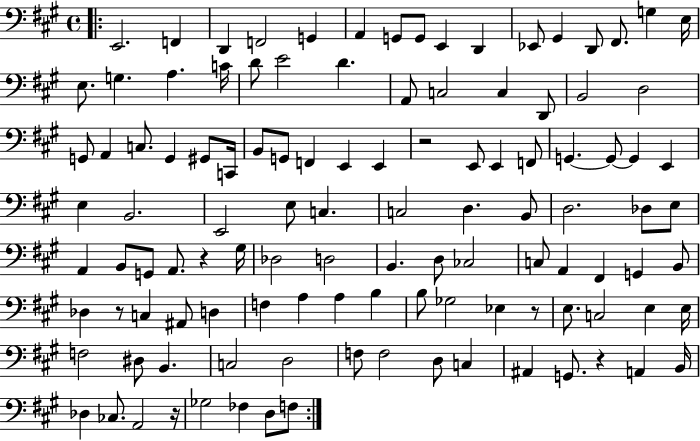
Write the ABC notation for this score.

X:1
T:
M:C
L:1/8
K:A clef=bass
|: E,,6 =F,,2 | D,,2 =F,,4 =G,,2 | A,,2 =G,, =G,, E,,2 D,,2 | _E,, G,,2 D,, F,,3/2 =G,2 =E,/2 |
E,3/2 =G,3 A,3 =C/2 | D E4 D3 | A,, =C,4 =C,2 D,, | B,,4 D,4 |
=G,, A,,2 =C,3/2 =G,,2 ^G,, =C,,/2 | B,, =G,, =F,,2 E,,2 E,,2 | z4 E,, E,,2 =F,, | =G,,3- =G,,- =G,,2 E,,2 |
E,2 B,,6 | E,,4 E, =C,3 | =C,4 D,3 B,, | D,6 _D, E, |
A,,2 B,, =G,, A,,3/2 z2 ^G,/2 | _D,4 =D,4 | B,,3 D, _C,4 | =C, A,,2 F,,2 =G,,2 B,, |
_D,2 z =C,2 ^A,, =D,2 | =F,2 A,2 A,2 B,2 | B, _G,4 _E,2 z | E,3/2 =C,4 E,2 E,/2 |
=F,4 ^D, B,,3 | =C,4 D,4 | =F, =F,4 D, =C,2 | ^A,,2 =G,,3/2 z2 =A,,2 B,,/2 |
_D,2 _C,3/2 A,,4 z/2 | _G,4 _F,2 D, =F, :|